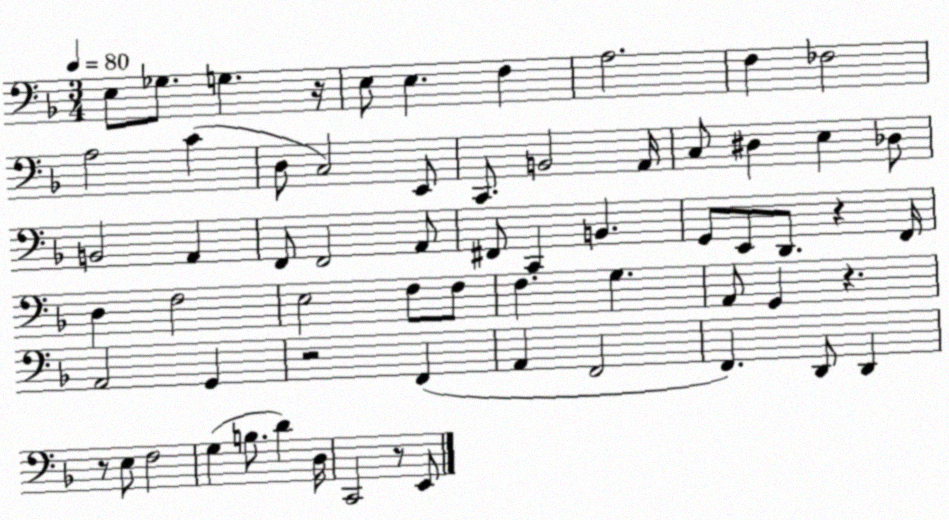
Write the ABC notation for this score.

X:1
T:
M:3/4
L:1/8
Q:1/4=80
K:F clef=bass
E, _G,3/2 =G,3 z/2 | E, E,3 F,2 | A,6 | F,2 _F,4 |
A,4 (C2 | D, C,4) E,, | C,,3/2 =B,,4 A,,/2 | C, ^D,2 E,2 _D, |
=B,,4 A,,2 | F,, F,,4 A,, | ^F,, C,,2 =B,,3 | G,, E,, D,,3/2 z2 F,,/2 |
D,2 F,4 | E,4 F, F, | F,3 G,3 | A,, G,,2 z3 |
A,,4 G,,2 | z4 (F,,2 | A,,2 F,,4 | F,,3) D,, D,,2 |
z E, F,4 | (G,2 =B,3/2 D2) D,/2 | C,,4 z E,, |]